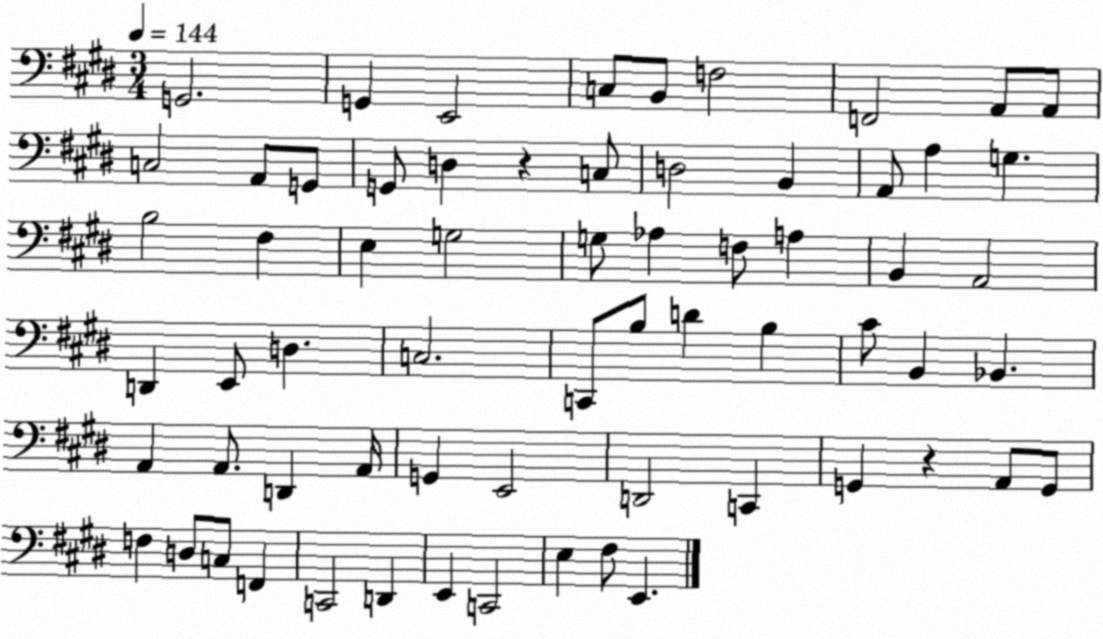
X:1
T:
M:3/4
L:1/8
Q:1/4=144
K:E clef=bass
=G,,6 | =G,,2 E,,4 | =C, B,, =F,4 | =F,,4 A,, A,, |
=C,4 A,, =G,, | =G,, =D,2 z2 =C, | =D,4 B,,2 | A,, A,2 =G,3 |
B,4 F,2 | E,2 =G,4 | =G, _A,2 =F, =A,2 | B,,2 A,,4 |
=D,,2 E,, =D,3 | =C,6 | =C,, B, =D2 B,2 | C B,,2 _B,,3 |
A,,2 A,,3/2 =D,,2 A,,/2 | =G,,2 E,,4 | =D,,4 =C,,2 | =G,,2 z2 A,, =G,, |
=F,2 =D, =C, =F,,2 | =C,,4 =D,,2 | E,,2 =C,,4 | E,2 F, E,,3 |]